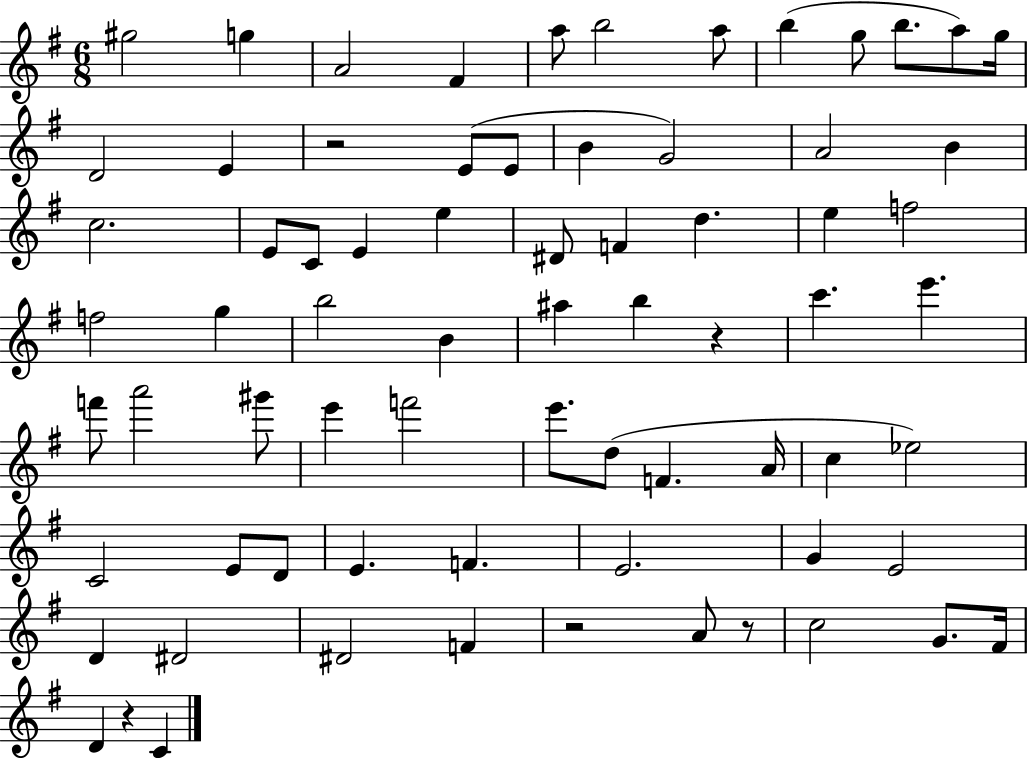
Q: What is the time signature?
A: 6/8